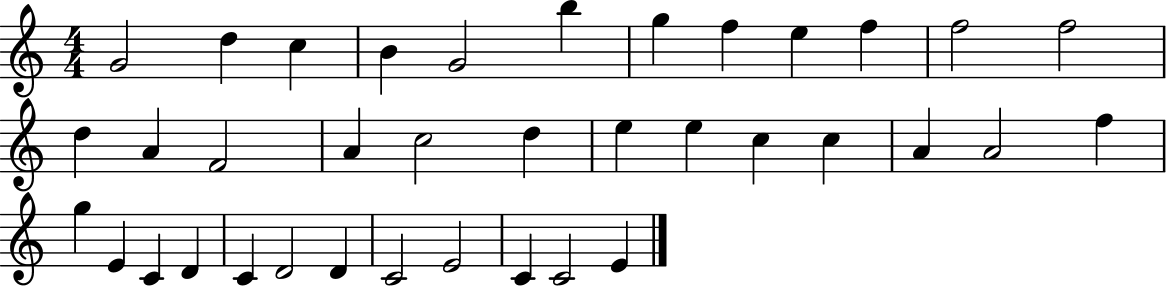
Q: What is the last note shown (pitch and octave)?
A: E4